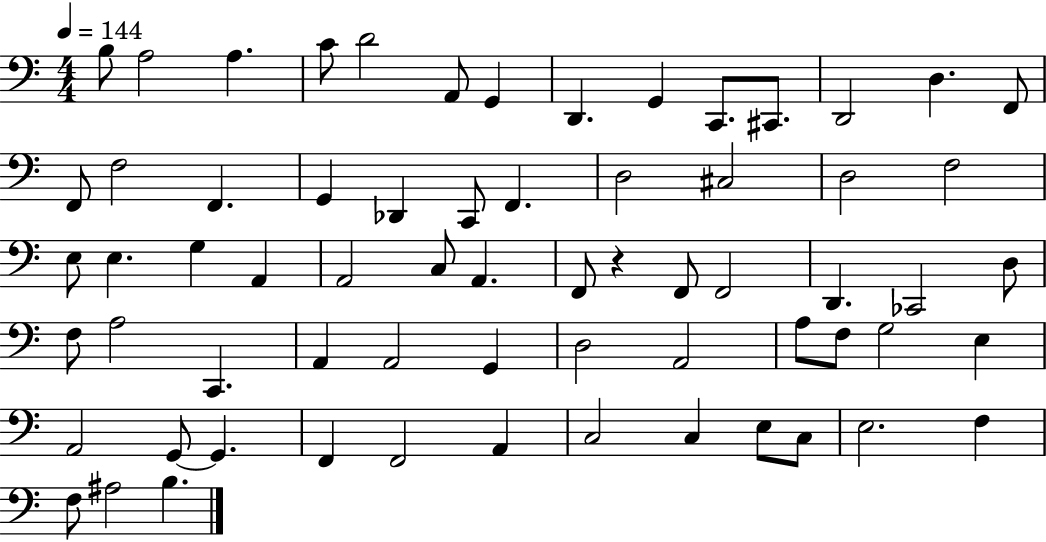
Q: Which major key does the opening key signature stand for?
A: C major